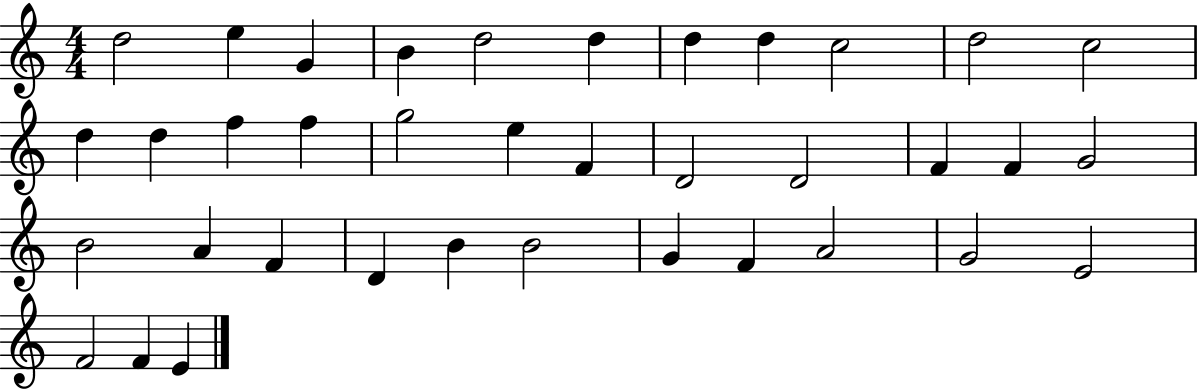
{
  \clef treble
  \numericTimeSignature
  \time 4/4
  \key c \major
  d''2 e''4 g'4 | b'4 d''2 d''4 | d''4 d''4 c''2 | d''2 c''2 | \break d''4 d''4 f''4 f''4 | g''2 e''4 f'4 | d'2 d'2 | f'4 f'4 g'2 | \break b'2 a'4 f'4 | d'4 b'4 b'2 | g'4 f'4 a'2 | g'2 e'2 | \break f'2 f'4 e'4 | \bar "|."
}